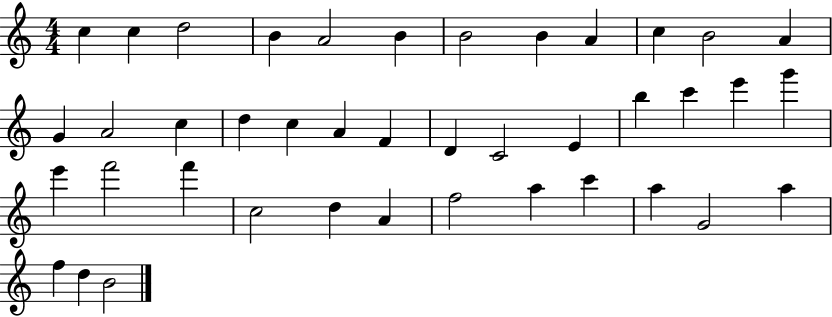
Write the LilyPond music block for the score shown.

{
  \clef treble
  \numericTimeSignature
  \time 4/4
  \key c \major
  c''4 c''4 d''2 | b'4 a'2 b'4 | b'2 b'4 a'4 | c''4 b'2 a'4 | \break g'4 a'2 c''4 | d''4 c''4 a'4 f'4 | d'4 c'2 e'4 | b''4 c'''4 e'''4 g'''4 | \break e'''4 f'''2 f'''4 | c''2 d''4 a'4 | f''2 a''4 c'''4 | a''4 g'2 a''4 | \break f''4 d''4 b'2 | \bar "|."
}